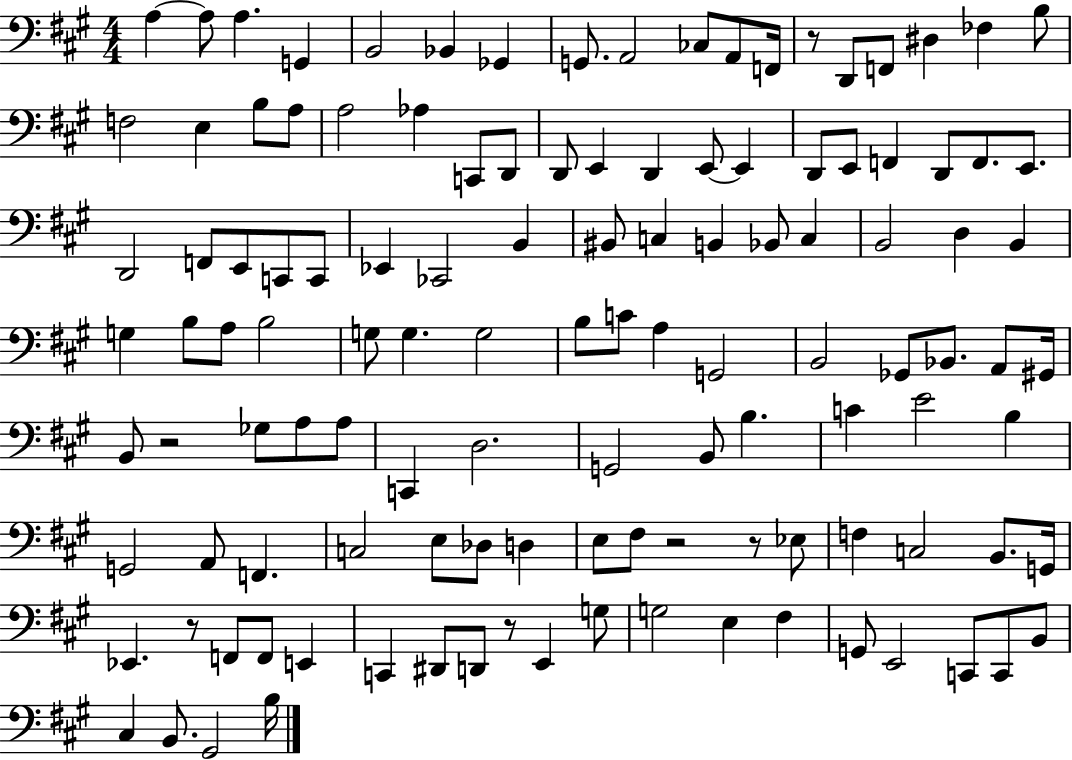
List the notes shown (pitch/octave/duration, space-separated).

A3/q A3/e A3/q. G2/q B2/h Bb2/q Gb2/q G2/e. A2/h Cb3/e A2/e F2/s R/e D2/e F2/e D#3/q Fb3/q B3/e F3/h E3/q B3/e A3/e A3/h Ab3/q C2/e D2/e D2/e E2/q D2/q E2/e E2/q D2/e E2/e F2/q D2/e F2/e. E2/e. D2/h F2/e E2/e C2/e C2/e Eb2/q Cb2/h B2/q B#2/e C3/q B2/q Bb2/e C3/q B2/h D3/q B2/q G3/q B3/e A3/e B3/h G3/e G3/q. G3/h B3/e C4/e A3/q G2/h B2/h Gb2/e Bb2/e. A2/e G#2/s B2/e R/h Gb3/e A3/e A3/e C2/q D3/h. G2/h B2/e B3/q. C4/q E4/h B3/q G2/h A2/e F2/q. C3/h E3/e Db3/e D3/q E3/e F#3/e R/h R/e Eb3/e F3/q C3/h B2/e. G2/s Eb2/q. R/e F2/e F2/e E2/q C2/q D#2/e D2/e R/e E2/q G3/e G3/h E3/q F#3/q G2/e E2/h C2/e C2/e B2/e C#3/q B2/e. G#2/h B3/s